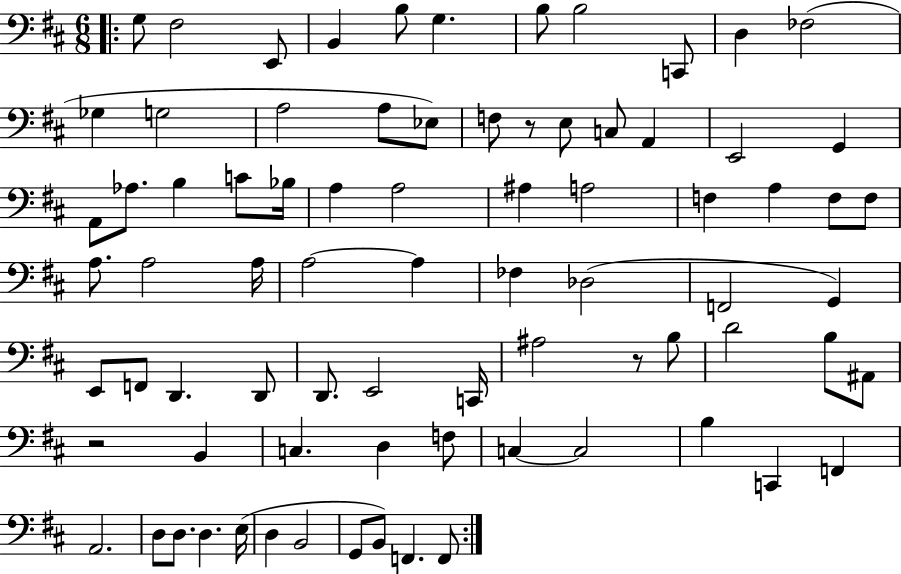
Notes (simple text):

G3/e F#3/h E2/e B2/q B3/e G3/q. B3/e B3/h C2/e D3/q Fb3/h Gb3/q G3/h A3/h A3/e Eb3/e F3/e R/e E3/e C3/e A2/q E2/h G2/q A2/e Ab3/e. B3/q C4/e Bb3/s A3/q A3/h A#3/q A3/h F3/q A3/q F3/e F3/e A3/e. A3/h A3/s A3/h A3/q Fb3/q Db3/h F2/h G2/q E2/e F2/e D2/q. D2/e D2/e. E2/h C2/s A#3/h R/e B3/e D4/h B3/e A#2/e R/h B2/q C3/q. D3/q F3/e C3/q C3/h B3/q C2/q F2/q A2/h. D3/e D3/e. D3/q. E3/s D3/q B2/h G2/e B2/e F2/q. F2/e